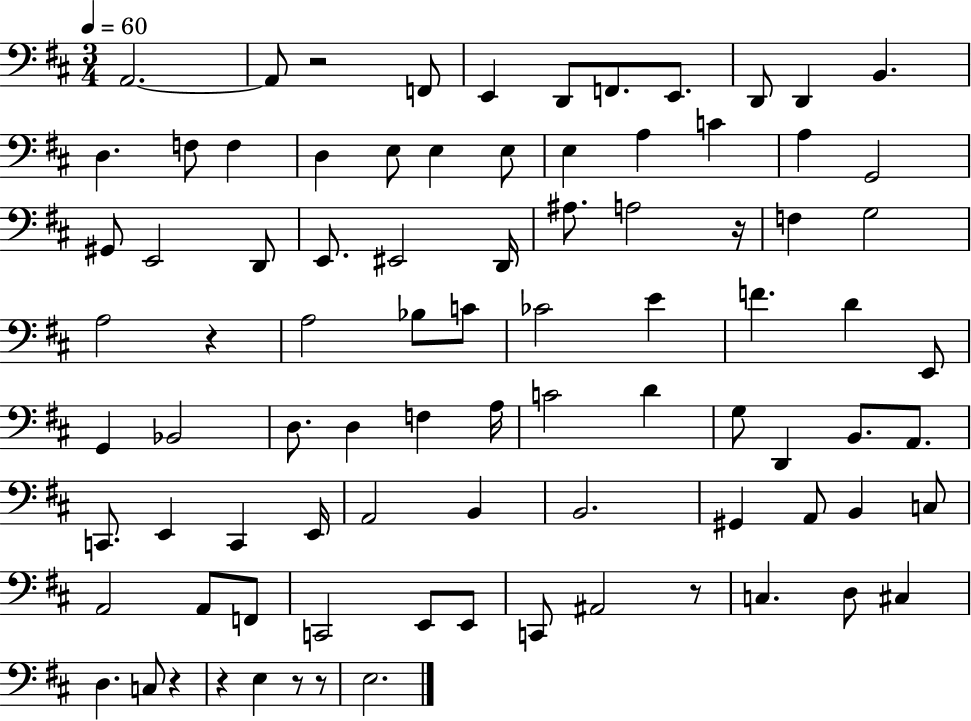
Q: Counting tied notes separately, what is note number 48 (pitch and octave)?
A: C4